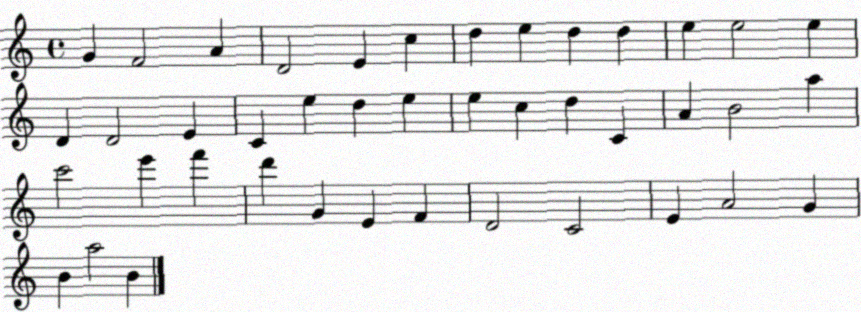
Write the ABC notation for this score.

X:1
T:
M:C
L:1/8
K:C
G2 F4 A2 | D4 E2 c2 | d2 e2 d2 d2 | e2 e4 e2 |
D2 D4 E2 | C2 e2 d2 e2 | e2 c2 d2 C2 | A2 B4 a2 |
c'4 e'2 f'2 | d'2 G2 E2 F2 | D4 C4 | E2 A4 G2 |
B2 a4 B2 |]